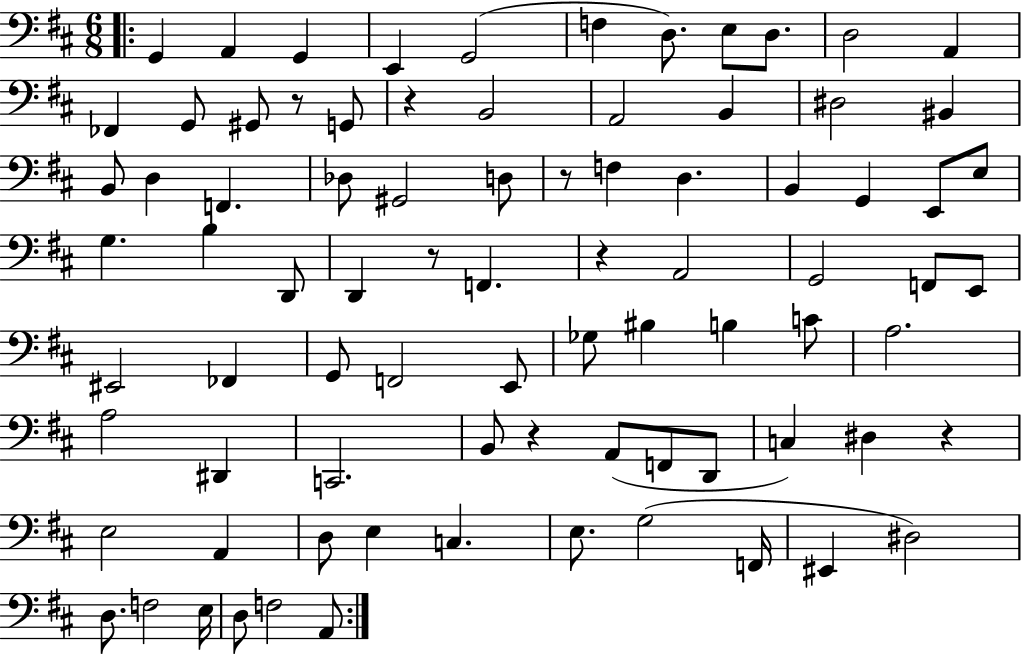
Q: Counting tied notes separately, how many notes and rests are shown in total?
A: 83